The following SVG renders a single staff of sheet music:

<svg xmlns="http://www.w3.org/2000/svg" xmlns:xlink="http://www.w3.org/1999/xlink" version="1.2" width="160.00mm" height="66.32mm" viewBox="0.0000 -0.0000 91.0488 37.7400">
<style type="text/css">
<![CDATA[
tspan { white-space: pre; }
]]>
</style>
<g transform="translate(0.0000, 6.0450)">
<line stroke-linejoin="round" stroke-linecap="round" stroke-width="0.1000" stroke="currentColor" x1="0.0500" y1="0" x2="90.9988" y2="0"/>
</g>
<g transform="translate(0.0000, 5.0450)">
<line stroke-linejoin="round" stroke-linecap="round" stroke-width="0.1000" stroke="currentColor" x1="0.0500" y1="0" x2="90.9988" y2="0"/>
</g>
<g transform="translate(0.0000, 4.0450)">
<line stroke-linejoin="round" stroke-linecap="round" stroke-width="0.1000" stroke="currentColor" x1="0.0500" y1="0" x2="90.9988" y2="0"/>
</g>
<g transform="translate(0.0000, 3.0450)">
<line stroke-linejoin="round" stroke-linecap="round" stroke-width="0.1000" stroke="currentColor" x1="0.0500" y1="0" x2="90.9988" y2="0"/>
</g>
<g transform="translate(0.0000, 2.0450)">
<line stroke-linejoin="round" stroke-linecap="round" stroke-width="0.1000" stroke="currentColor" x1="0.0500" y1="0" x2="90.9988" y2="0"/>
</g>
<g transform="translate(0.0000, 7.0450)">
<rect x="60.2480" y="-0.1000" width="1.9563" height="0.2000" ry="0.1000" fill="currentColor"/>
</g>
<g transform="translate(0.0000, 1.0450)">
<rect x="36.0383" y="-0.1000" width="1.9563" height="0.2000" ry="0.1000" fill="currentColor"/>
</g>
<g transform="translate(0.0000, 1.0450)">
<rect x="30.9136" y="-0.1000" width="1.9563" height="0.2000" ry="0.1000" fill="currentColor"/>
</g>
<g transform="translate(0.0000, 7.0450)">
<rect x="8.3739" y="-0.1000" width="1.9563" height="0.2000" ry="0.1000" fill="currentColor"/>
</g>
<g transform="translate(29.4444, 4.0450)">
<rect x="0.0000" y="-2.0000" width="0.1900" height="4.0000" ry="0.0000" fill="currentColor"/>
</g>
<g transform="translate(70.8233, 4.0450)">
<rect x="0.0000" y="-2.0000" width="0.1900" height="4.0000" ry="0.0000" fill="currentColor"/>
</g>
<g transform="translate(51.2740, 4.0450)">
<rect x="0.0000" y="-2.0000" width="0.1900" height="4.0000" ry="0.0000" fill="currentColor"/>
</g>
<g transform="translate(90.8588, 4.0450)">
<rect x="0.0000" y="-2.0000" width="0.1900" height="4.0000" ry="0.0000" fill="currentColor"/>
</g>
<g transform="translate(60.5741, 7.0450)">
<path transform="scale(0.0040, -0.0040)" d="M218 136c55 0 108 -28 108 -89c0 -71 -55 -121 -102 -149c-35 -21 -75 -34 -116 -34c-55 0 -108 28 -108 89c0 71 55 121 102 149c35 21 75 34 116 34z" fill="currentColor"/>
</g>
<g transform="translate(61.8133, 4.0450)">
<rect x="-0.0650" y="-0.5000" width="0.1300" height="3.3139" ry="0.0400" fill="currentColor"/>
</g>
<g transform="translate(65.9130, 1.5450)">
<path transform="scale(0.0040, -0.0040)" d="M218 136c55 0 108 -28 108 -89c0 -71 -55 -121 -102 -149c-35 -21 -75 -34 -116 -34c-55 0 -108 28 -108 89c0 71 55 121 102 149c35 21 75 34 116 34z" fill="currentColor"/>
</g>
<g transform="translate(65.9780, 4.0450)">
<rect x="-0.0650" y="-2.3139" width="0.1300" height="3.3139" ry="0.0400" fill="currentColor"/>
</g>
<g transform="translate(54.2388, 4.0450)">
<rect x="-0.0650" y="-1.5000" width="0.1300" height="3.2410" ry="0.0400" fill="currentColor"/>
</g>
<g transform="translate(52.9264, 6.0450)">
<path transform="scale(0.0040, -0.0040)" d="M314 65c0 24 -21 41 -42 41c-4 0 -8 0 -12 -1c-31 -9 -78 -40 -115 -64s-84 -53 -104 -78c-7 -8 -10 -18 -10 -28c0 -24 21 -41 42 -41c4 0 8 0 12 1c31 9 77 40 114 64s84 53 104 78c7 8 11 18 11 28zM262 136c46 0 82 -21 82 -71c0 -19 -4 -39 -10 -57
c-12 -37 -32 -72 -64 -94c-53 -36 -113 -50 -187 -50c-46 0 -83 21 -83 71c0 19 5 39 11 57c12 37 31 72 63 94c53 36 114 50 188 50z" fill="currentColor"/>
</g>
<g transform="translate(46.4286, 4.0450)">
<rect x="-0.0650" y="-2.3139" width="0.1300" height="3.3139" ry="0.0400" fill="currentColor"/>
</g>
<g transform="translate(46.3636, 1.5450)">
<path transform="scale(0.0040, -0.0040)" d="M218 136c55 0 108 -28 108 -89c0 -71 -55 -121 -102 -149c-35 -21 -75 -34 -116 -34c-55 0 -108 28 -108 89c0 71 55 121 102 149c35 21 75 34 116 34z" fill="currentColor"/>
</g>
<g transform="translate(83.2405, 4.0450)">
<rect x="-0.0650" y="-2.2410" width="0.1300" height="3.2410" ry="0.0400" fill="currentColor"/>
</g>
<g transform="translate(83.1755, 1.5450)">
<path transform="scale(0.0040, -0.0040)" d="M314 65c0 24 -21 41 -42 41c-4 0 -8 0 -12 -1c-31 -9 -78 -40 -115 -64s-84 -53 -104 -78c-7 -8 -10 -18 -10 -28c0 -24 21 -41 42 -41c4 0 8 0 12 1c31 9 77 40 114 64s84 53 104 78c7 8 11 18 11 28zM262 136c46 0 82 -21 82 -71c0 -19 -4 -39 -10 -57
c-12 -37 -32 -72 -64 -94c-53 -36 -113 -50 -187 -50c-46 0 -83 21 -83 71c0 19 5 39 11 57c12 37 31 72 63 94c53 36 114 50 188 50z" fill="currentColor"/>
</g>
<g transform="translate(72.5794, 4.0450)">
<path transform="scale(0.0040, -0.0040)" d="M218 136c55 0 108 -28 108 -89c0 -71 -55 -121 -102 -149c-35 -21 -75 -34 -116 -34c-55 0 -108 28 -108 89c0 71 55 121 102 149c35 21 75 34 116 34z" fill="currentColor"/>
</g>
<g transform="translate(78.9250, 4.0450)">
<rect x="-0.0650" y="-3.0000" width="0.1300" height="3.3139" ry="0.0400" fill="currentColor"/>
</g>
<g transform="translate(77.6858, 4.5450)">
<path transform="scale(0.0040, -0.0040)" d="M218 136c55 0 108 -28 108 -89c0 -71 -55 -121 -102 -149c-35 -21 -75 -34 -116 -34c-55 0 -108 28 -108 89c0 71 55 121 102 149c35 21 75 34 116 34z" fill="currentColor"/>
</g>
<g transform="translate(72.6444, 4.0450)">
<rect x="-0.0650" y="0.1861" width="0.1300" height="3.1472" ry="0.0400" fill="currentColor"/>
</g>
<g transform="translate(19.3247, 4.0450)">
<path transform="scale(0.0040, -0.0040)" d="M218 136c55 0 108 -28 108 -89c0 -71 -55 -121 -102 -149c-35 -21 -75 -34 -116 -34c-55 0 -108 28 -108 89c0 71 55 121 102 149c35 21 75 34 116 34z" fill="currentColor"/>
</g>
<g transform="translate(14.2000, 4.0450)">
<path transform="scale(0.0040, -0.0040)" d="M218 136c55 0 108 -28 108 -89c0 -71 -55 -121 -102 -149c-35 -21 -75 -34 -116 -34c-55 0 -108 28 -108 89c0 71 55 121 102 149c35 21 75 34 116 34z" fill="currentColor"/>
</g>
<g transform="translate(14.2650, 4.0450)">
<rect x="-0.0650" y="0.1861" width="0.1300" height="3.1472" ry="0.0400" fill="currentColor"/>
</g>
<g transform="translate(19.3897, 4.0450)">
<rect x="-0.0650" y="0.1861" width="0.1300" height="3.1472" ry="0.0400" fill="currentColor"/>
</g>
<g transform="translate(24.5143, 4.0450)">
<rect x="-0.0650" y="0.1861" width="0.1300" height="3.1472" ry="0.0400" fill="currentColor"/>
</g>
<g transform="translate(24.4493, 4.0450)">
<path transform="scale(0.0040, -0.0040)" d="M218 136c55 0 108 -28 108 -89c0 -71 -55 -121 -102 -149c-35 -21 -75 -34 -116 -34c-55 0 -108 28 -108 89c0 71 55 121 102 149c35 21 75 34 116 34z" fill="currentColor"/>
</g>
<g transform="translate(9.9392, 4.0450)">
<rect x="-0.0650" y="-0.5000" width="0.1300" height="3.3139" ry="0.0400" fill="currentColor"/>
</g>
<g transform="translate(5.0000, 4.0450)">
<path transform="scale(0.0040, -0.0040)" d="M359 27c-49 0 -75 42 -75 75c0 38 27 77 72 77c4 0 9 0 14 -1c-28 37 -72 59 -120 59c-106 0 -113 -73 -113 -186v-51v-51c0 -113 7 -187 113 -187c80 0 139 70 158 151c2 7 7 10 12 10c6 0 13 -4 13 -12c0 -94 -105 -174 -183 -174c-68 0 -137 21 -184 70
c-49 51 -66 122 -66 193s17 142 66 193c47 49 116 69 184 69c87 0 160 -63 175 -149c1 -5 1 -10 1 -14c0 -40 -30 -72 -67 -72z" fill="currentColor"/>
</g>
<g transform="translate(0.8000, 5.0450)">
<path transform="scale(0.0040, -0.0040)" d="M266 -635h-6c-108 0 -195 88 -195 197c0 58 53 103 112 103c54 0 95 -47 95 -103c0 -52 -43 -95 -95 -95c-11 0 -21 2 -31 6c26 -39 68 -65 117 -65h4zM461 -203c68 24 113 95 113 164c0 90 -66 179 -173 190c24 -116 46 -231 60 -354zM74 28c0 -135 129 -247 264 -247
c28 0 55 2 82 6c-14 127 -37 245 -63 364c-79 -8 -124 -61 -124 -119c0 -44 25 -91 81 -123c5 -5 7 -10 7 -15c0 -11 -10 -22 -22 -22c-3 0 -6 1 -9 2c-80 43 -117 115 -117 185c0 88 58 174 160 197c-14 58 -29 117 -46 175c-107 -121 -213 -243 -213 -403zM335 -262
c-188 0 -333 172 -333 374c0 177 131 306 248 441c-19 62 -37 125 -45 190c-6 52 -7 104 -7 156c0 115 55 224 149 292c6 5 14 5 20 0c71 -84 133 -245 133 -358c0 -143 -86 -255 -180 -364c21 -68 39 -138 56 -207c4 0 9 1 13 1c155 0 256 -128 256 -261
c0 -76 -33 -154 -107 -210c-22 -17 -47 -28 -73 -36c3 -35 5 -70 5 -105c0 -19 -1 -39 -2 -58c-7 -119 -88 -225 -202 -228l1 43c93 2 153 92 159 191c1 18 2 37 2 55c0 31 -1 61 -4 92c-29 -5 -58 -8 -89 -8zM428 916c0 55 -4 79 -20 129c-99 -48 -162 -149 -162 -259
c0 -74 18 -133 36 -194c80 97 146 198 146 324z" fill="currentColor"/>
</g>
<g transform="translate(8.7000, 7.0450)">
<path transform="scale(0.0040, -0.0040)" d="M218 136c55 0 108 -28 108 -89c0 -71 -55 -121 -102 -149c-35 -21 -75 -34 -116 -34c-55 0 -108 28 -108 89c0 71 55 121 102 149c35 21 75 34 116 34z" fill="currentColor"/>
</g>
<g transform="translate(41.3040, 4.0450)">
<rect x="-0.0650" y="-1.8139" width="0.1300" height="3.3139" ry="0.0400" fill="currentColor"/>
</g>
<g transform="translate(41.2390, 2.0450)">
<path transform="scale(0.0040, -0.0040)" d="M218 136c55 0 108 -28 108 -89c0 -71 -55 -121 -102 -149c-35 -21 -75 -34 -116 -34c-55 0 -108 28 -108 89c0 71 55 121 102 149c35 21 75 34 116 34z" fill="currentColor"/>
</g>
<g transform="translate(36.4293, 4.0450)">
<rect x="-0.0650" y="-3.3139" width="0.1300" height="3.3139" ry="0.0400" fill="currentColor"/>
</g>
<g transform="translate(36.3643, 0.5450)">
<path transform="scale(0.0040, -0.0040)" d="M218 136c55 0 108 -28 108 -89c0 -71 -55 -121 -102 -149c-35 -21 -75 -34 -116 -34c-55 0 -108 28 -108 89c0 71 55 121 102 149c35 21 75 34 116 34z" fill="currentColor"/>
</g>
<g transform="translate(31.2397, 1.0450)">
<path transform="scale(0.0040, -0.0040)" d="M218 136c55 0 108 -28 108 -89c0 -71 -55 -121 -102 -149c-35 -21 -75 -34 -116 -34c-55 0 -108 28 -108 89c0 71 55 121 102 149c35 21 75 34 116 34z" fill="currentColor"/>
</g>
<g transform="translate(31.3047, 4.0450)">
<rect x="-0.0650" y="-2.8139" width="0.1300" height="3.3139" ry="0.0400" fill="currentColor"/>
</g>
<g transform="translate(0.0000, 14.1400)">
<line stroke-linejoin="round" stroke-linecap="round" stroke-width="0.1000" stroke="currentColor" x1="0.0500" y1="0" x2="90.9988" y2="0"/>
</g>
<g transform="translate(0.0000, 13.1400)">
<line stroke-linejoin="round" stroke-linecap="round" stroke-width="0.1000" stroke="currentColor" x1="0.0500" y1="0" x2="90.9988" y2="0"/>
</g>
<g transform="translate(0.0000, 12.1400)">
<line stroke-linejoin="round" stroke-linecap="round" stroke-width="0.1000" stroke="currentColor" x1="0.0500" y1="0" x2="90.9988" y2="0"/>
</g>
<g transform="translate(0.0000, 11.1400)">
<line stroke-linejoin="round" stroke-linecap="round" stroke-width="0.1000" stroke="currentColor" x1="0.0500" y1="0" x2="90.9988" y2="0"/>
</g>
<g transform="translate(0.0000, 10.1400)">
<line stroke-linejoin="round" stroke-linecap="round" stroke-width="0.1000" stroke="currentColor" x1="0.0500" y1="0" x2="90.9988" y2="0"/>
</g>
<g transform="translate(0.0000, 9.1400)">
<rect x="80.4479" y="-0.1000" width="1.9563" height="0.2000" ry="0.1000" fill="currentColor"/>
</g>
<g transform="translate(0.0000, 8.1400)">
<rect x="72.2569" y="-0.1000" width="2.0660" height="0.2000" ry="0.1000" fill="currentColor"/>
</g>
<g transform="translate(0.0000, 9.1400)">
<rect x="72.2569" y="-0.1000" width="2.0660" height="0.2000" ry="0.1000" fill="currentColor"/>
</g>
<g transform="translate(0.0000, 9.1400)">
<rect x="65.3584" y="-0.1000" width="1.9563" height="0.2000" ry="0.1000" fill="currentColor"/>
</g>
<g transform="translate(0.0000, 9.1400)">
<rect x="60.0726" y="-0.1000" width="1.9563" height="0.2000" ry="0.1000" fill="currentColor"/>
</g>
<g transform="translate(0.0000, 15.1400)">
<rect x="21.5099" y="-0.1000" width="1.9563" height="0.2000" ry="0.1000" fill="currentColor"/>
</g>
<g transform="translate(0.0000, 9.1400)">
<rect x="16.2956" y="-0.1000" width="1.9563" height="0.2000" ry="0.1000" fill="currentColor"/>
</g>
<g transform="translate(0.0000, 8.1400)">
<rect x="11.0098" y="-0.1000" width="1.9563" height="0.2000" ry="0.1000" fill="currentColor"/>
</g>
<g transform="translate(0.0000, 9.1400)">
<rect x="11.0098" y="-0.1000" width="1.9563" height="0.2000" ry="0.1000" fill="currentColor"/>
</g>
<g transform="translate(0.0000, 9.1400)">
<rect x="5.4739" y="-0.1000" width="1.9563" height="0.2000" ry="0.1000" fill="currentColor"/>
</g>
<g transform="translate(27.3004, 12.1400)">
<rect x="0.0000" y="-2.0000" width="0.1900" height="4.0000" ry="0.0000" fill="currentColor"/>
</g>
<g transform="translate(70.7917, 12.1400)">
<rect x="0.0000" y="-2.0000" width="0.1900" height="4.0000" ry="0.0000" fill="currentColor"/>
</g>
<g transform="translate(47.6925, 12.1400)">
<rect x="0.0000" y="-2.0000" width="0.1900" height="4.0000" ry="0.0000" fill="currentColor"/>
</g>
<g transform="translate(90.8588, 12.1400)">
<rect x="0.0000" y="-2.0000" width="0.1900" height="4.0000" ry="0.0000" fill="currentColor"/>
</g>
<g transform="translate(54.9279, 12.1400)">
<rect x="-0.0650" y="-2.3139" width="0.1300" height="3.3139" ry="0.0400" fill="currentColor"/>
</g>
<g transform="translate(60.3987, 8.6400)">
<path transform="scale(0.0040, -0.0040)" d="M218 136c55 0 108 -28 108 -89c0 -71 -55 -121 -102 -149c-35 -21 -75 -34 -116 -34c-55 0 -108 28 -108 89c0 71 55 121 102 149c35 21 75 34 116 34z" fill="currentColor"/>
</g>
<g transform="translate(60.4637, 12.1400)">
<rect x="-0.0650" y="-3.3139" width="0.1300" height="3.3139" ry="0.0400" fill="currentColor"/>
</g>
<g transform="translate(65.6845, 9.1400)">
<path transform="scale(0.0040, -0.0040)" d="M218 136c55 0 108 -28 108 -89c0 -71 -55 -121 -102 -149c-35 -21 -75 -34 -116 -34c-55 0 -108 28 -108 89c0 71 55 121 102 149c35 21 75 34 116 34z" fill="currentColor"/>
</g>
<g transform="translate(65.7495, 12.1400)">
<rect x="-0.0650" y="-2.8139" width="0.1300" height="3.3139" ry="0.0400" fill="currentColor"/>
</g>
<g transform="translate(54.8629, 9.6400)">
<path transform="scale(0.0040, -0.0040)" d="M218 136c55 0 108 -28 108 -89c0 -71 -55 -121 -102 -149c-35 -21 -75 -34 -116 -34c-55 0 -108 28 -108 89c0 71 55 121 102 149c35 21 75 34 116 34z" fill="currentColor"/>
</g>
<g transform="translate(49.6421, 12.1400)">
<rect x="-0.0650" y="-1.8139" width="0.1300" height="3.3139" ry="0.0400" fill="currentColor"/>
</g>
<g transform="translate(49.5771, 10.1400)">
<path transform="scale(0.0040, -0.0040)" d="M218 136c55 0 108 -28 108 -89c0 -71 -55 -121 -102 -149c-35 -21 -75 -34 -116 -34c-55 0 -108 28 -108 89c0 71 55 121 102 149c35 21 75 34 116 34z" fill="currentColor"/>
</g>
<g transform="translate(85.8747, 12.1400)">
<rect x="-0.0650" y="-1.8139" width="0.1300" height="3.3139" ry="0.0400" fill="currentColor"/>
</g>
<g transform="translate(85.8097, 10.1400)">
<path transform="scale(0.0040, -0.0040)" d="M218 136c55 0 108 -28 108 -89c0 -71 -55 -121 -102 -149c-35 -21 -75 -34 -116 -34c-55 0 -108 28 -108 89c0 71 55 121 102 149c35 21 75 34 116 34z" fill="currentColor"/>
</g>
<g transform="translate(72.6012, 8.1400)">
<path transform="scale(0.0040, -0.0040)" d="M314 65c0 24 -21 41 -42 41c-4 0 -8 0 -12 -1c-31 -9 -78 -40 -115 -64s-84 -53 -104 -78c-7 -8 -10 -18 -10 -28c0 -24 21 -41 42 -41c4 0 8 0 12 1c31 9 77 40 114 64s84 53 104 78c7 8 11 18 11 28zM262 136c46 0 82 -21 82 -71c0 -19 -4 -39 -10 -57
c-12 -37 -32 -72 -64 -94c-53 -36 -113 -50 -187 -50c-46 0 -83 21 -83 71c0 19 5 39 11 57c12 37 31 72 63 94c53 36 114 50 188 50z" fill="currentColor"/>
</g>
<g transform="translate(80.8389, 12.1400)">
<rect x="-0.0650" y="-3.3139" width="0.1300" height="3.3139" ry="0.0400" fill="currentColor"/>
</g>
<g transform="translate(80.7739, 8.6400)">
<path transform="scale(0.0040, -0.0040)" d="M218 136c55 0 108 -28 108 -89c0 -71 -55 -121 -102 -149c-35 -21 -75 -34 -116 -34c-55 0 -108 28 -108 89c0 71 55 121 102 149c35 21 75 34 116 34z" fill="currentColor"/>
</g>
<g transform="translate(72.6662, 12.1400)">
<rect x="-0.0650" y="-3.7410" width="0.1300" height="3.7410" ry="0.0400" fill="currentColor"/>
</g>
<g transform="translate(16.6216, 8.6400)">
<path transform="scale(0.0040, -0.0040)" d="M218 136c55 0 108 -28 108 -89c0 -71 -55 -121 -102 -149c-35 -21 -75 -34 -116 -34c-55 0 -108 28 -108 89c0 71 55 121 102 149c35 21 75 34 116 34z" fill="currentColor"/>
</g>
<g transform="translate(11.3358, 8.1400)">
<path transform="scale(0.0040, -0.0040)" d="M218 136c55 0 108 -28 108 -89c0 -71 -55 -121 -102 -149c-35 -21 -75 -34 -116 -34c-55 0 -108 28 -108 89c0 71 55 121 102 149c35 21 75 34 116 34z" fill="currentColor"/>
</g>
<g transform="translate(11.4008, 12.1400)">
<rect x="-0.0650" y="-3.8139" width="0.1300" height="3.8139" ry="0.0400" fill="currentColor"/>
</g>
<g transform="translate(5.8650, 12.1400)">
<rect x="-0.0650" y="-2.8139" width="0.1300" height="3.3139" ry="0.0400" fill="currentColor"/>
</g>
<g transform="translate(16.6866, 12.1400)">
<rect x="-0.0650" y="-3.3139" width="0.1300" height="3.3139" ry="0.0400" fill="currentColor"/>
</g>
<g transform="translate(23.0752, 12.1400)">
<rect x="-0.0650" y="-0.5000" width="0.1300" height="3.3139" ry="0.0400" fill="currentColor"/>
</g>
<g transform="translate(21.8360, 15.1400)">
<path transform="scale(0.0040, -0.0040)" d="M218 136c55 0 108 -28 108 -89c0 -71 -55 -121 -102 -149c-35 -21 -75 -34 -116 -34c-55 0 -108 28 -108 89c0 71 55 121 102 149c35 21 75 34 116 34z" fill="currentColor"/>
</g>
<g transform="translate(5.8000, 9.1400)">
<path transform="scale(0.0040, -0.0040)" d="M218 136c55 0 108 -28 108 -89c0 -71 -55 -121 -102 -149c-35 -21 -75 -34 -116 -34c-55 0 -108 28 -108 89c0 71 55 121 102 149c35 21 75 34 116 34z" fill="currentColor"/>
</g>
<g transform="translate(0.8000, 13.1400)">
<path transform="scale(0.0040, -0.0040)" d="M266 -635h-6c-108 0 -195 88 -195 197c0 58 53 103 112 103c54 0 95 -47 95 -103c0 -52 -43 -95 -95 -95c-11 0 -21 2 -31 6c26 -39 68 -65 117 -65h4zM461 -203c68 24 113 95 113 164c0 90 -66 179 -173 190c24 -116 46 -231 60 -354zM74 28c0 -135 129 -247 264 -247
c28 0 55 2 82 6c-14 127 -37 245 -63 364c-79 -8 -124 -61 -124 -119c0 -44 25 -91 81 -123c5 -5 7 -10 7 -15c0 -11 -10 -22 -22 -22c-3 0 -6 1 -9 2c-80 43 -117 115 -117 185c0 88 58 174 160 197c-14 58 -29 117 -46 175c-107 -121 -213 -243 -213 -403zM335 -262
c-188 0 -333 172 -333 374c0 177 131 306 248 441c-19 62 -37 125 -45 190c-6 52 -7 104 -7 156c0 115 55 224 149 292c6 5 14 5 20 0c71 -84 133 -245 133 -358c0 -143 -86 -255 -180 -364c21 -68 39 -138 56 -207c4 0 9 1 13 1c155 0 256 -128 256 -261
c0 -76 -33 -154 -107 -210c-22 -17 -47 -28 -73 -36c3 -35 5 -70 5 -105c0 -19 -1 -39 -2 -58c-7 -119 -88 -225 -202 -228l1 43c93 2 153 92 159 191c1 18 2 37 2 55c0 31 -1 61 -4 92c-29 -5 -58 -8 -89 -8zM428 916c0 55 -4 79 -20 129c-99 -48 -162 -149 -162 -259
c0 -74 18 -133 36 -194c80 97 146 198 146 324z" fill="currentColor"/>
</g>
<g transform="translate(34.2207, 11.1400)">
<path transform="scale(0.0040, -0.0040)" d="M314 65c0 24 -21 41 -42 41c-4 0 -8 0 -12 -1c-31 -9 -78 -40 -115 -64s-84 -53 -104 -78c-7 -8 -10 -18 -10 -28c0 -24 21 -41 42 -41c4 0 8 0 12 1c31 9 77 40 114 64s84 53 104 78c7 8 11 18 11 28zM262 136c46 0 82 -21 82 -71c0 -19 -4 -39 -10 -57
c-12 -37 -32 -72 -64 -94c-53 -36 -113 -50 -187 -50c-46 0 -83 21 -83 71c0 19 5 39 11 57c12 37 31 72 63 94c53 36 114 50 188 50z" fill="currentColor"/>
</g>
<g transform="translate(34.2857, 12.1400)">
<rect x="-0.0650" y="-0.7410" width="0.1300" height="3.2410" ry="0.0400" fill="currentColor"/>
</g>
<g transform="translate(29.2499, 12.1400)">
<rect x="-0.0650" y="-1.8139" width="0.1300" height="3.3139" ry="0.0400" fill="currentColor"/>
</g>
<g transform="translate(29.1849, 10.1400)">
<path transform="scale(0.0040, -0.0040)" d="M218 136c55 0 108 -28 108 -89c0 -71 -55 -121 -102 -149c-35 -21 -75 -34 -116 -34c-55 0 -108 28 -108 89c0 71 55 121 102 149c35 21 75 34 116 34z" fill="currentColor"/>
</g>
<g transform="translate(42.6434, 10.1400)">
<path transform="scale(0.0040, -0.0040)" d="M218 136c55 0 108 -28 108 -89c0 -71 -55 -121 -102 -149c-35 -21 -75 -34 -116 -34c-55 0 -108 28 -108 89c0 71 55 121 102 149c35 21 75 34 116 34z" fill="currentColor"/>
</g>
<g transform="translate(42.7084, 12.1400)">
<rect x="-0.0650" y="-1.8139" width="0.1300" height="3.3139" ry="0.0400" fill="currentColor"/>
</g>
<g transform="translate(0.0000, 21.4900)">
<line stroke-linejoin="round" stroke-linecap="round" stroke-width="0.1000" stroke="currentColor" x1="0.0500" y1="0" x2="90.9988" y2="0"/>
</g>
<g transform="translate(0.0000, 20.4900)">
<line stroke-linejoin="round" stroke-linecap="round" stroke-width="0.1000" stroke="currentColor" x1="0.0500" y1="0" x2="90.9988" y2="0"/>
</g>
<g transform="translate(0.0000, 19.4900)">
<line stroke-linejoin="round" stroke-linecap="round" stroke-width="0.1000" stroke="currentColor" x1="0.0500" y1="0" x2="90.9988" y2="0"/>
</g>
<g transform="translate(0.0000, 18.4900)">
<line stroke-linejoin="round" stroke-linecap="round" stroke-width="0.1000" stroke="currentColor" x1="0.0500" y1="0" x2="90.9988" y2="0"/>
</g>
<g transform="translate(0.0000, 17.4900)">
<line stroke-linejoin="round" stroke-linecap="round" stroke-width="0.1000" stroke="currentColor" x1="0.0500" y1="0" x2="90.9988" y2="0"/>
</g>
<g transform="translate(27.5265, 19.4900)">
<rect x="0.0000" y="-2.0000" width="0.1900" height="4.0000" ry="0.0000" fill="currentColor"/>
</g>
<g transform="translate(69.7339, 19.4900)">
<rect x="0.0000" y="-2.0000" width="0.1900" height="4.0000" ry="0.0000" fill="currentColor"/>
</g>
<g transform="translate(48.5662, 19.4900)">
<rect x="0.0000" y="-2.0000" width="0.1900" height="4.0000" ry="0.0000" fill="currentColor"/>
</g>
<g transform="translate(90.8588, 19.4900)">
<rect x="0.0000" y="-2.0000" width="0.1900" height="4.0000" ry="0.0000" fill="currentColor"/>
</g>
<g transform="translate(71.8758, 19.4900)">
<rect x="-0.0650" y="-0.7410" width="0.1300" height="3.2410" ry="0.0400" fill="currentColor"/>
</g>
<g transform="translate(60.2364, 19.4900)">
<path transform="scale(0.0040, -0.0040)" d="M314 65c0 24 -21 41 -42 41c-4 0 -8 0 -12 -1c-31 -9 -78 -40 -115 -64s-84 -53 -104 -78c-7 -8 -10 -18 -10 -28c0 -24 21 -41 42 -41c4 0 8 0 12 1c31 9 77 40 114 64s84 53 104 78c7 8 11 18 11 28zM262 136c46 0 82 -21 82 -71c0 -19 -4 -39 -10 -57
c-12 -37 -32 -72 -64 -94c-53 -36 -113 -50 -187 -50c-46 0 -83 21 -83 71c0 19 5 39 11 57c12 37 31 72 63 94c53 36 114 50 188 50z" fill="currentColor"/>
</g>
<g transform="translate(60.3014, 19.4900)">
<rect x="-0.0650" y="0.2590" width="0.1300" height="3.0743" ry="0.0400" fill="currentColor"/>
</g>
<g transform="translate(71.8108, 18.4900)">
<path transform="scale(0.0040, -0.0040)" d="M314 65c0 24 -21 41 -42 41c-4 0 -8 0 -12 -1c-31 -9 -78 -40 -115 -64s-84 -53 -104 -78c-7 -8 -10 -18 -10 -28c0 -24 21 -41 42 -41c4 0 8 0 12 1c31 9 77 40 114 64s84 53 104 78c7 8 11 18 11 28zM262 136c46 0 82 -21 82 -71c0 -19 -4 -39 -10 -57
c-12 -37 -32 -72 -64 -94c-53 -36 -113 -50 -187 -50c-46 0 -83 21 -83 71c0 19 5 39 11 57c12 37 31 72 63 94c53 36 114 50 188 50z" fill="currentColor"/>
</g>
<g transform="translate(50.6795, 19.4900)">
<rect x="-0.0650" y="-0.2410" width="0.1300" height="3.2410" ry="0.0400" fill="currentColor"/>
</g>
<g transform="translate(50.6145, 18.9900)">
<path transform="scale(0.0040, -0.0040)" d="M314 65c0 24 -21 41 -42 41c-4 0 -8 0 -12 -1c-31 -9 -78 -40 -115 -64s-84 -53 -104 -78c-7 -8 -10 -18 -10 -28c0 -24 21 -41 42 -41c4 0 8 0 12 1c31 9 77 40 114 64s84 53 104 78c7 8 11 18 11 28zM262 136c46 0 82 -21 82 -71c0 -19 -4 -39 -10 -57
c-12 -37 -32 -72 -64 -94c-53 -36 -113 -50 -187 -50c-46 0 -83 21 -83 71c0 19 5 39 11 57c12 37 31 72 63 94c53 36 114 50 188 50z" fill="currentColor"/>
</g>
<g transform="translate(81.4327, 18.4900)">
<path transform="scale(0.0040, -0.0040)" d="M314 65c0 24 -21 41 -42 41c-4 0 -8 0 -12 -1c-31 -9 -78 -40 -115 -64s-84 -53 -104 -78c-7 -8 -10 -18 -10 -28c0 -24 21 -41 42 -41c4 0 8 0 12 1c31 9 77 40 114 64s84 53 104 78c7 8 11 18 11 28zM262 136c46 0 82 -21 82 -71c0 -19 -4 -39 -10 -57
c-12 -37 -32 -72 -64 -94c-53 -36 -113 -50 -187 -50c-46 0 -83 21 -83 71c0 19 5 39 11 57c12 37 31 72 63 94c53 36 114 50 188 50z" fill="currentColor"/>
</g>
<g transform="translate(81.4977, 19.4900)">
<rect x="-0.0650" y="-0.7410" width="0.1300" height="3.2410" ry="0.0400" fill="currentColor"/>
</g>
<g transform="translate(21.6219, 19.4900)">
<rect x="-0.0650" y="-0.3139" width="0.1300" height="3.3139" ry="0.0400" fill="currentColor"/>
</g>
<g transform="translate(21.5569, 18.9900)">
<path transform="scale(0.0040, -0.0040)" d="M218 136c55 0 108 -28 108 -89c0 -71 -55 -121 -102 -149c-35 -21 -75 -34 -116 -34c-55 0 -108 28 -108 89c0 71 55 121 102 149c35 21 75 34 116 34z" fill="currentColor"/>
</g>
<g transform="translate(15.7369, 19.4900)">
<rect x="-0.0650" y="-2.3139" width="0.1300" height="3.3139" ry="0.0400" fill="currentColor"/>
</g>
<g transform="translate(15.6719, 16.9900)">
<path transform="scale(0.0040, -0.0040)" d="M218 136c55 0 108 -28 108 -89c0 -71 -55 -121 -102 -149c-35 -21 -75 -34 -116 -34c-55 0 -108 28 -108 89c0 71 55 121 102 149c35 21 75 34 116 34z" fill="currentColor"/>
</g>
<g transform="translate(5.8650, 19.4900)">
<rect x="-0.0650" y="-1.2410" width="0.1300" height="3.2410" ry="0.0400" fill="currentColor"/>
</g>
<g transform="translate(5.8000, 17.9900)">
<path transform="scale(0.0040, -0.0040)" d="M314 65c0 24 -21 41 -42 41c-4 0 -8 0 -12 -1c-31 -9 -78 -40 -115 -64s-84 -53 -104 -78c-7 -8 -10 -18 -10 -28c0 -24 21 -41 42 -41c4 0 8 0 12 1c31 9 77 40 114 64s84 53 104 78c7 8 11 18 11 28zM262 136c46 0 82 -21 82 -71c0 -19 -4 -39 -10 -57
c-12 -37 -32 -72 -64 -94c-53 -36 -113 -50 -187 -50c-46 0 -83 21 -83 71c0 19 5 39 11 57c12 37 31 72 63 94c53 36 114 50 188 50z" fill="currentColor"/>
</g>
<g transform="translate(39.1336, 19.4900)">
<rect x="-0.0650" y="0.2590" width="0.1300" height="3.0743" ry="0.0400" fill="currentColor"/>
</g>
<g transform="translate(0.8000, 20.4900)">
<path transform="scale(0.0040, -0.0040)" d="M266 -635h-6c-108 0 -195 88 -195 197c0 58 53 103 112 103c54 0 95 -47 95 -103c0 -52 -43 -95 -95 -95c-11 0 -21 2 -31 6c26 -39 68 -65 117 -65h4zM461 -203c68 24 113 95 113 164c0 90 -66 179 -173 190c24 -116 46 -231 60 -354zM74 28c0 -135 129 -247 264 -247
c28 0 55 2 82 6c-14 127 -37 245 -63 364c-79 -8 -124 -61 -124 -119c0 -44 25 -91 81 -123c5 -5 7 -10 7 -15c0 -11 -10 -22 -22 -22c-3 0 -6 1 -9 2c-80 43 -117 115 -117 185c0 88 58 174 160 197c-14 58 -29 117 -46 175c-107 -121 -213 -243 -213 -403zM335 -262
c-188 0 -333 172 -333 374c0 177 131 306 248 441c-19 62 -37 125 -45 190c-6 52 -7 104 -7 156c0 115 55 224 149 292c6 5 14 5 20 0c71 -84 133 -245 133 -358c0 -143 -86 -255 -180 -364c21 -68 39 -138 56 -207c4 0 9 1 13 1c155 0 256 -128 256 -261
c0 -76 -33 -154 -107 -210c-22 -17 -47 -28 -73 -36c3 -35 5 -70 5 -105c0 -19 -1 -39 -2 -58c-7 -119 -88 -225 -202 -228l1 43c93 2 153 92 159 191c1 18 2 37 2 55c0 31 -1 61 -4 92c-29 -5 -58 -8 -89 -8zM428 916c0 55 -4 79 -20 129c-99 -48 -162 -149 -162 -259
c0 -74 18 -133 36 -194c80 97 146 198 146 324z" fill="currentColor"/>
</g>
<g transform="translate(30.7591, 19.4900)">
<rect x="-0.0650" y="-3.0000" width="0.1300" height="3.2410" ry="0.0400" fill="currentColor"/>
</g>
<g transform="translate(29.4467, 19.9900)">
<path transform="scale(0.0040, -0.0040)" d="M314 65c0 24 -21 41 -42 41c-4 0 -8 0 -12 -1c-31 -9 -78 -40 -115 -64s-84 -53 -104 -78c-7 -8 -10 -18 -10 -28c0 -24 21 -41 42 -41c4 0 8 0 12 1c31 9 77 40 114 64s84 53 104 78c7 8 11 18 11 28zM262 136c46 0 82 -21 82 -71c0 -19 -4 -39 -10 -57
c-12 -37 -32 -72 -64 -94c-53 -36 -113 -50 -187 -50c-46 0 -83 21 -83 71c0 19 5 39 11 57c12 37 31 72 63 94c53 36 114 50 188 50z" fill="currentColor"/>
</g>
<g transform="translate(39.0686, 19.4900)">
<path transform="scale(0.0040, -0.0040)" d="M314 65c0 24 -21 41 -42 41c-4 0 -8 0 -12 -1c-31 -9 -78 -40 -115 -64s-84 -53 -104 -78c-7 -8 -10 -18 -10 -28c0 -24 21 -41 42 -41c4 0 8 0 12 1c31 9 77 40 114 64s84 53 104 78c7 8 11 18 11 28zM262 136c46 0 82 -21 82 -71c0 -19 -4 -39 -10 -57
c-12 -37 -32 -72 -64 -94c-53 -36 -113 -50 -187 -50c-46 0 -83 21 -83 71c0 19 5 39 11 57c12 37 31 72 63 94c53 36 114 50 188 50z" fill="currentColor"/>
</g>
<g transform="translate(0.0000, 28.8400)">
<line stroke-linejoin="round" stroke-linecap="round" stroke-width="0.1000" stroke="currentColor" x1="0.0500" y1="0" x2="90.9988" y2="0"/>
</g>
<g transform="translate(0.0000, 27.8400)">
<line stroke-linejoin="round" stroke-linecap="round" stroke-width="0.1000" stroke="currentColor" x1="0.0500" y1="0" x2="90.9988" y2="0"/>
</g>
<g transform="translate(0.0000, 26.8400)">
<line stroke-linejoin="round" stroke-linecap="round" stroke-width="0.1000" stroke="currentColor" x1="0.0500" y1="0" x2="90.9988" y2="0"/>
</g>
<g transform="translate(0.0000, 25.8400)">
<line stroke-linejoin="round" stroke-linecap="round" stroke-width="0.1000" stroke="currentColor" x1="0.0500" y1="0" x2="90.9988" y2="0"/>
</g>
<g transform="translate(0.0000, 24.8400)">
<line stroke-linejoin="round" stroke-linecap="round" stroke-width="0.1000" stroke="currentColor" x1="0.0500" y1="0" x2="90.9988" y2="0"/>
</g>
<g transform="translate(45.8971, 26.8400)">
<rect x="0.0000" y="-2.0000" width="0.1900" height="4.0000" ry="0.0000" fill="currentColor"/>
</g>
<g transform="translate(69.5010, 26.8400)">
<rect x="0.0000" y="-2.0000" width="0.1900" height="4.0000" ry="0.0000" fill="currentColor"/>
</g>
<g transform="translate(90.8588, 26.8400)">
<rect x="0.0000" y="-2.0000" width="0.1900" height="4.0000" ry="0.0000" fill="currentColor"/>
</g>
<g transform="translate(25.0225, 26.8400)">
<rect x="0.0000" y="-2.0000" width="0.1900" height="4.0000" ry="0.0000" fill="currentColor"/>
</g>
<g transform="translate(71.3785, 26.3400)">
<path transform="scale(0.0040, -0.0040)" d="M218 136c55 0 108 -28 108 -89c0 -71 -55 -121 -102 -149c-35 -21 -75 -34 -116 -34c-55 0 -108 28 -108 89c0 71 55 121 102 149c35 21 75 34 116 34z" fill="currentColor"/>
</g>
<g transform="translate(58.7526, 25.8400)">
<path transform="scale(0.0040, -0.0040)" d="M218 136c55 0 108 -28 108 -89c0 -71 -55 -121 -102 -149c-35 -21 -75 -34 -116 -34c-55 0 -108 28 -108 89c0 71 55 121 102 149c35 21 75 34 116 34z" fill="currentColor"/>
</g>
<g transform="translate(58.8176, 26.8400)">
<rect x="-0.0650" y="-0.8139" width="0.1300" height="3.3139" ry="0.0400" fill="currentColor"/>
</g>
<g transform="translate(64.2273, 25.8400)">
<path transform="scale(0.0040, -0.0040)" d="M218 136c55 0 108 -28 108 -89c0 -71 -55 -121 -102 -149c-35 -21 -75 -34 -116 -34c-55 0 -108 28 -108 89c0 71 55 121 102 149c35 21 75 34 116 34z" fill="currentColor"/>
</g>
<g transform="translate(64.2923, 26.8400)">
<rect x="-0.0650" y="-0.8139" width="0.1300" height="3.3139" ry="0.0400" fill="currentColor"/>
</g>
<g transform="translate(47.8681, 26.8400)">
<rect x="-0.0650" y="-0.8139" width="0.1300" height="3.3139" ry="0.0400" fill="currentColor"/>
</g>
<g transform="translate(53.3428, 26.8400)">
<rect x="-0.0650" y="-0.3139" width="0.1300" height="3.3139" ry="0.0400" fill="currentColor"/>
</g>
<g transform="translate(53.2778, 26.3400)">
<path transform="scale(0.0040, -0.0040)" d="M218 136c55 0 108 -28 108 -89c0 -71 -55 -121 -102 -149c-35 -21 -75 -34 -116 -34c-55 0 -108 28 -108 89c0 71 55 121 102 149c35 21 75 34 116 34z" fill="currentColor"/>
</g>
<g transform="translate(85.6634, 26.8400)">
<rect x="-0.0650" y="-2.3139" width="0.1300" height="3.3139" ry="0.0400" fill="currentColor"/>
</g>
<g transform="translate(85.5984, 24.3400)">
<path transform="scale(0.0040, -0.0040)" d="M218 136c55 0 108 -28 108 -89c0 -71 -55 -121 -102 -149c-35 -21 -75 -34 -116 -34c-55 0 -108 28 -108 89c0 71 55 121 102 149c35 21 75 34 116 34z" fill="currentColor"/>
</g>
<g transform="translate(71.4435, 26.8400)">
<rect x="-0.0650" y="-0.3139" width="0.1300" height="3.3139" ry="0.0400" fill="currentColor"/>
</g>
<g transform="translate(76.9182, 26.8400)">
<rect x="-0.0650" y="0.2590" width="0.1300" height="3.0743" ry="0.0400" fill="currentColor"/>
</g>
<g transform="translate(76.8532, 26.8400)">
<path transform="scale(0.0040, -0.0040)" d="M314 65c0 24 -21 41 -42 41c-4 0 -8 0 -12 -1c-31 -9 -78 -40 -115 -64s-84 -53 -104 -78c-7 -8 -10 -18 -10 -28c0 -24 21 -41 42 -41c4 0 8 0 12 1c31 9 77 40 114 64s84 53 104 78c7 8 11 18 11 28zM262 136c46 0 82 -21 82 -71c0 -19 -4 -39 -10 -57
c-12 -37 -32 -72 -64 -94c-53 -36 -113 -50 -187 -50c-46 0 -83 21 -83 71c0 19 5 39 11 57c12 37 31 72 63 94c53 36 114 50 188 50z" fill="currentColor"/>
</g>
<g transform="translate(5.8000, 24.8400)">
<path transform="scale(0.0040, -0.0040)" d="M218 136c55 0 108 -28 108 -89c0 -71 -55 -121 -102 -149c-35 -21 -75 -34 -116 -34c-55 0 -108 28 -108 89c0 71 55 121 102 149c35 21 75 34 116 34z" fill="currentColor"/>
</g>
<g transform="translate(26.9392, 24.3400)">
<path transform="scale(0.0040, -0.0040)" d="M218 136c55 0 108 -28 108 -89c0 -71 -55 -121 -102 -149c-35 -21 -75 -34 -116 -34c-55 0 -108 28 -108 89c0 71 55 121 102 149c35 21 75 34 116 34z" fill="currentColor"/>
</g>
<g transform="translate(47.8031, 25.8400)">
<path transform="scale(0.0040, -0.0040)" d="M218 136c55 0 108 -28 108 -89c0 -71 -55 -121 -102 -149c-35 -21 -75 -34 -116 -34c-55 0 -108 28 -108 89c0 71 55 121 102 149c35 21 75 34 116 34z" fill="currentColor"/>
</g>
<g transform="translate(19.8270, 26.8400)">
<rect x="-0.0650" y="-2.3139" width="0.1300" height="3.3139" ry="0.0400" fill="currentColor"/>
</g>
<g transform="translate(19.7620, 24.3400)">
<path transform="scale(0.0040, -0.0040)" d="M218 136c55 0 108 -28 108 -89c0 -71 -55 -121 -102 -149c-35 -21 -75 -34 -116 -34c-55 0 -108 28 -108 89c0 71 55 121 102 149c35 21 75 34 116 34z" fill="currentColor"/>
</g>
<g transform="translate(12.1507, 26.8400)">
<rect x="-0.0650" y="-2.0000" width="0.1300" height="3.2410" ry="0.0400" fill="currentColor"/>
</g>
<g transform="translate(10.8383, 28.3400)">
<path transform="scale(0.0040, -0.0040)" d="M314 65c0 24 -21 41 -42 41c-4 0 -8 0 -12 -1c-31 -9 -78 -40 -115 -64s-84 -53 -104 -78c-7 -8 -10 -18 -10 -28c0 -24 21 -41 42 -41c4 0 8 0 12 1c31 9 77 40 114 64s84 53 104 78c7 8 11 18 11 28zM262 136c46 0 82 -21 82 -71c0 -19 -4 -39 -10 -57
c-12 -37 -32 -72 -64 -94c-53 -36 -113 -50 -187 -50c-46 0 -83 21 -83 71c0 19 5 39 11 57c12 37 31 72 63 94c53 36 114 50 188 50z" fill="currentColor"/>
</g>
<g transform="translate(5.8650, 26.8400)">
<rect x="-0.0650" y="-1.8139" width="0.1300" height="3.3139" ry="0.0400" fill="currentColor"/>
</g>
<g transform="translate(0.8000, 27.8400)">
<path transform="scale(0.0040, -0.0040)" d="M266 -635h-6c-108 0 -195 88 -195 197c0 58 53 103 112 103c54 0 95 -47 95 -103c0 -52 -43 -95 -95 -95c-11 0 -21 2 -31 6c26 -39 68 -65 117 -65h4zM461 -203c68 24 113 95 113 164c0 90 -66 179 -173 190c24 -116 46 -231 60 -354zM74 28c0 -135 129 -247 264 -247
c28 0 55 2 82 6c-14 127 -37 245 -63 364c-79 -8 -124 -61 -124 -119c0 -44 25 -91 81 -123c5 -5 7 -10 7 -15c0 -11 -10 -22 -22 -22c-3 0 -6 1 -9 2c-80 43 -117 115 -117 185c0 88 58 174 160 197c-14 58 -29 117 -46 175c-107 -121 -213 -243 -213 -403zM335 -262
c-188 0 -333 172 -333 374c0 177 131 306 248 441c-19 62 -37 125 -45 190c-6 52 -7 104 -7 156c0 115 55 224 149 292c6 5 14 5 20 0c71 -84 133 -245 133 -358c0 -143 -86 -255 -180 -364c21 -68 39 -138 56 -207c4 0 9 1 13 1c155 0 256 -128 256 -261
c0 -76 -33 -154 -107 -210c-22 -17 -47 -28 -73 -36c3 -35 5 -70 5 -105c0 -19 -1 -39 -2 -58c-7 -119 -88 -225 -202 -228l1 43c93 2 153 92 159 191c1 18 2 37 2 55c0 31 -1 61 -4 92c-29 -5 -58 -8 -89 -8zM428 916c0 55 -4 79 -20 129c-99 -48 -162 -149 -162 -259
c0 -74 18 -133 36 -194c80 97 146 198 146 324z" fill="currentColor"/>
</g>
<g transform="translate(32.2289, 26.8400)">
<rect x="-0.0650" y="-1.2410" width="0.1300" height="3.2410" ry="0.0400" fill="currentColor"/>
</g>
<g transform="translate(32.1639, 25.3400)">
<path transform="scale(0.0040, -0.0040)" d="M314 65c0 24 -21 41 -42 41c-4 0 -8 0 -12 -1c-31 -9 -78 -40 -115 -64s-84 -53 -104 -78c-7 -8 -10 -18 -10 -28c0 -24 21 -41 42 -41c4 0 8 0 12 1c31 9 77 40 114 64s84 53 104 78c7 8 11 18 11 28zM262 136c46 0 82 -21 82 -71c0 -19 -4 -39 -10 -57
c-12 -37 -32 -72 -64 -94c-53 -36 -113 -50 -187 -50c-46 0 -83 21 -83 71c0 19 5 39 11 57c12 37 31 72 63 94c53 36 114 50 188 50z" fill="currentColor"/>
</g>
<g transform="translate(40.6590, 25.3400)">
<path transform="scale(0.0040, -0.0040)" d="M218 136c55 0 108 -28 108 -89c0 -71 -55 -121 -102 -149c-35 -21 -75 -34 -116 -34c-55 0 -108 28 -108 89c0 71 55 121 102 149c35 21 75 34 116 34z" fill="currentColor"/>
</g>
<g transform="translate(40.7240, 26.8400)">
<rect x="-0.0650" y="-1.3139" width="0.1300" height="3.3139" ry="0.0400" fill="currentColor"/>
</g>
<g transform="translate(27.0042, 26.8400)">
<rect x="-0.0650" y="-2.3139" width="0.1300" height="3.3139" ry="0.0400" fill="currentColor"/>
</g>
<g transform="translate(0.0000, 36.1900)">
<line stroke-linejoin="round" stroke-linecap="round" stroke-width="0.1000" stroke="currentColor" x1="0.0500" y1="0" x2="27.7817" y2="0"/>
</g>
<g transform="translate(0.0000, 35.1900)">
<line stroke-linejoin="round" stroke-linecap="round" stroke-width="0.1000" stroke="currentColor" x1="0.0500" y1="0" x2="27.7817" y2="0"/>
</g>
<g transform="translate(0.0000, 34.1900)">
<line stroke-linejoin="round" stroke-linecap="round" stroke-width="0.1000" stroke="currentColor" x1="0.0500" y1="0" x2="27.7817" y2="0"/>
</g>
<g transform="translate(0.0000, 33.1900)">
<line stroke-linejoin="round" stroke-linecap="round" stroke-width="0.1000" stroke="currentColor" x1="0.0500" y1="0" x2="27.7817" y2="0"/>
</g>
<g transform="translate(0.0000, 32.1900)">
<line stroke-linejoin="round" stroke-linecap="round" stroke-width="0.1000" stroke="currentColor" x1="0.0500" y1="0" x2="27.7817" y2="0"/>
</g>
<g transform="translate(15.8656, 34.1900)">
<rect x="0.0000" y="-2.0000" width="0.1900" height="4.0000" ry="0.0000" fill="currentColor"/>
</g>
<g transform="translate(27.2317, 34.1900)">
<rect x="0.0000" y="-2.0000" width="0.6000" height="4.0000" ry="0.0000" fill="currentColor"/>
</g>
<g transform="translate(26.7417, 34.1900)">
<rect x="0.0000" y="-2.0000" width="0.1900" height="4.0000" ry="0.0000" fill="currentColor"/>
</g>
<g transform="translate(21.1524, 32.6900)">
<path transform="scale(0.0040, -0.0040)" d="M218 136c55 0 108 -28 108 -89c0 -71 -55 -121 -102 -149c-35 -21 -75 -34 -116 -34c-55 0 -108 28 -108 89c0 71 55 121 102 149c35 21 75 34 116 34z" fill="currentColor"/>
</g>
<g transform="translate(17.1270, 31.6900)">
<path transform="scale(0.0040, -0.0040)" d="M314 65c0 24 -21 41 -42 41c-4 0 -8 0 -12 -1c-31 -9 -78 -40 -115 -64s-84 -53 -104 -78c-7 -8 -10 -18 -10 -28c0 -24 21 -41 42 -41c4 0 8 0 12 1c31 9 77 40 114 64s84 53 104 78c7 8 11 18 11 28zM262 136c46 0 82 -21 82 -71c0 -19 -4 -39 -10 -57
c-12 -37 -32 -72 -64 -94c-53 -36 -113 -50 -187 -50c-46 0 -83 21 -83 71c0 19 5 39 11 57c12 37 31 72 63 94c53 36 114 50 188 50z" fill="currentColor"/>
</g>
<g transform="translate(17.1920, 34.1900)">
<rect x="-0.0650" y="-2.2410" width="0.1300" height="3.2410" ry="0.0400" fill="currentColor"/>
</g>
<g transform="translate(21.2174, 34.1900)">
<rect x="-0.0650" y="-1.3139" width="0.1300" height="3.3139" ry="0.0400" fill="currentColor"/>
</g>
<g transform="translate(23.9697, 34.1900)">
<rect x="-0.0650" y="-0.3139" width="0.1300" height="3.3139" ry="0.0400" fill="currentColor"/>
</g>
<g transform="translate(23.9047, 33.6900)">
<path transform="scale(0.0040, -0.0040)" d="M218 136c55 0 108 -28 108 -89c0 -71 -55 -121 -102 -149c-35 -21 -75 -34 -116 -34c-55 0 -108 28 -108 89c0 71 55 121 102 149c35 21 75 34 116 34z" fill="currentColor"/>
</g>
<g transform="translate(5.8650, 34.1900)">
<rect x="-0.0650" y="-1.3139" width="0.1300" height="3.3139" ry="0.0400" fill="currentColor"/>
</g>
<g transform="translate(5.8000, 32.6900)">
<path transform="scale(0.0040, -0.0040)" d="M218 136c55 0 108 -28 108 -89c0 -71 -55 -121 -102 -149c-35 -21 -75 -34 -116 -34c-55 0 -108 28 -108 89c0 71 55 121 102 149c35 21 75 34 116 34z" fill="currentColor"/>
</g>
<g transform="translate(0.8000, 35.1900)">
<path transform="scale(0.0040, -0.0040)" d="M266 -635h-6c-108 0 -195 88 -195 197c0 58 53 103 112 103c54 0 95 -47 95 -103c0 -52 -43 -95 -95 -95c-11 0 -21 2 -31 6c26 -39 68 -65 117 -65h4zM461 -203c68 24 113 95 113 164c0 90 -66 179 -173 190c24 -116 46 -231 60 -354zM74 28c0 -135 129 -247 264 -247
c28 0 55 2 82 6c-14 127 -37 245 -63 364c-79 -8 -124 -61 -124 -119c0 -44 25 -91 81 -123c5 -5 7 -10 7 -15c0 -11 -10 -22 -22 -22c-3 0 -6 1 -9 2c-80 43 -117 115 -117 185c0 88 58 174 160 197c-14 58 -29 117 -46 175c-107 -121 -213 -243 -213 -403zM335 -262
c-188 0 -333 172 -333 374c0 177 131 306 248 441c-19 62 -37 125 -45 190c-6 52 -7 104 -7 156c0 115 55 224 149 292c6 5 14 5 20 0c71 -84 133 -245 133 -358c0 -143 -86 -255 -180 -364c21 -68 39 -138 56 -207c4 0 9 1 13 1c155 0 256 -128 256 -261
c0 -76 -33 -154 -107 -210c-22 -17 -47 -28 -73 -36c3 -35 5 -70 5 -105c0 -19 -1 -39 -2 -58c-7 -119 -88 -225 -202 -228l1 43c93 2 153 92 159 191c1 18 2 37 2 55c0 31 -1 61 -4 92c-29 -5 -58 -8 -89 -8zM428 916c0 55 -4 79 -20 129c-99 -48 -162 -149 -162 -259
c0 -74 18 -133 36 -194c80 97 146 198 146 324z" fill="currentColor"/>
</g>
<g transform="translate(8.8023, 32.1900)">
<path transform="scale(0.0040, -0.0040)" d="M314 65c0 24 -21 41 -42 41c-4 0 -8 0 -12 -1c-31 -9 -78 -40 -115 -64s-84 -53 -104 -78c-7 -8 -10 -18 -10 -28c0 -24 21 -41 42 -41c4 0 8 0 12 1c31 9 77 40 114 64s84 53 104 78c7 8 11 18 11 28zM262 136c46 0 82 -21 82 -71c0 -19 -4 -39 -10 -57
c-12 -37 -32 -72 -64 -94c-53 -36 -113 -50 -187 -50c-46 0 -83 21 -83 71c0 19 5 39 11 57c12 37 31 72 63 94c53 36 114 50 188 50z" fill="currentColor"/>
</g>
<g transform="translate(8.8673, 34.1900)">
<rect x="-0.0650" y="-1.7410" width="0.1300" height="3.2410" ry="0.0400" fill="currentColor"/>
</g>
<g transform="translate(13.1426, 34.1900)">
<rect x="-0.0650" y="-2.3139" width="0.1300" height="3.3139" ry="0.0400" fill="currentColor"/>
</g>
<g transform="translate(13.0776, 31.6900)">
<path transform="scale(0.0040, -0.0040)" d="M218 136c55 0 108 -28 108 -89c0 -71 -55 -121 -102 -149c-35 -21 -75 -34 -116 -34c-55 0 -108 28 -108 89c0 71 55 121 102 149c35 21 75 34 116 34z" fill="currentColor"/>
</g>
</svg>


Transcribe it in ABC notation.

X:1
T:
M:C
L:1/8
K:C
C2 B2 B2 B2 | a2 b2 f2 g2 | E4 C2 g2 | B2 A2 g4 |
a2 c'2 b2 C2 | f2 d4 f2 | f2 g2 b2 a2 | c'4 b2 f2 |
e4 g2 c2 | A4 B4 | c4 B4 | d4 d4 |
f2 F4 g2 | g2 e4 e2 | d2 c2 d2 d2 | c2 B4 g2 |
e2 f4 g2 | g4 e2 c2 |]